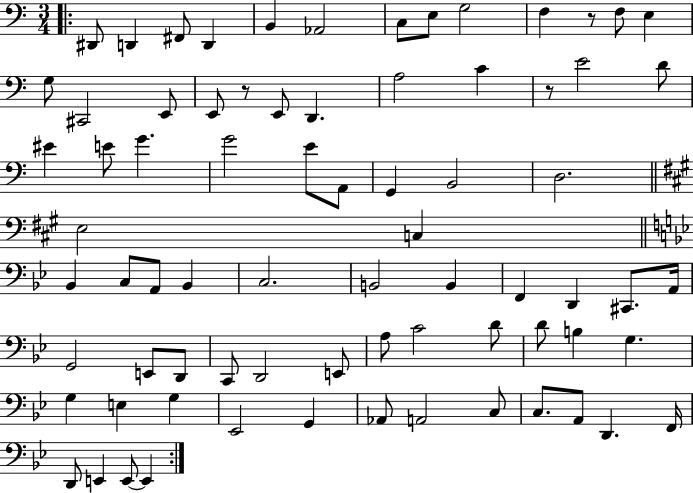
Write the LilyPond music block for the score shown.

{
  \clef bass
  \numericTimeSignature
  \time 3/4
  \key c \major
  \repeat volta 2 { \bar ".|:" dis,8 d,4 fis,8 d,4 | b,4 aes,2 | c8 e8 g2 | f4 r8 f8 e4 | \break g8 cis,2 e,8 | e,8 r8 e,8 d,4. | a2 c'4 | r8 e'2 d'8 | \break eis'4 e'8 g'4. | g'2 e'8 a,8 | g,4 b,2 | d2. | \break \bar "||" \break \key a \major e2 c4 | \bar "||" \break \key bes \major bes,4 c8 a,8 bes,4 | c2. | b,2 b,4 | f,4 d,4 cis,8. a,16 | \break g,2 e,8 d,8 | c,8 d,2 e,8 | a8 c'2 d'8 | d'8 b4 g4. | \break g4 e4 g4 | ees,2 g,4 | aes,8 a,2 c8 | c8. a,8 d,4. f,16 | \break d,8 e,4 e,8~ e,4 | }
}